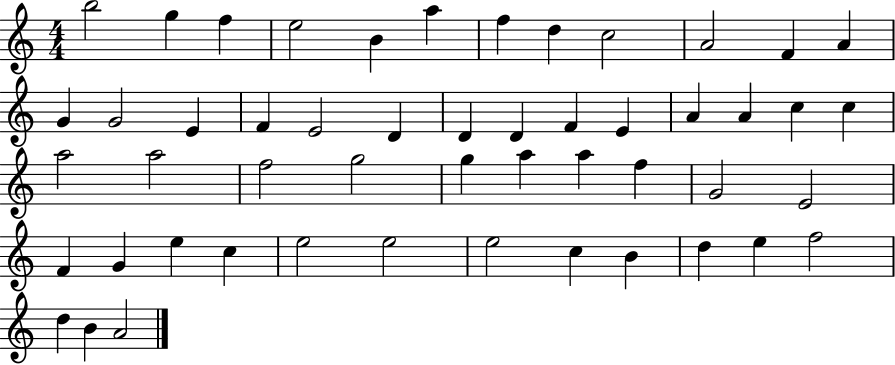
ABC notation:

X:1
T:
M:4/4
L:1/8
K:C
b4 g2 f2 | e4 B2 a2 | f2 d2 c4 | A4 F2 A2 |
G2 G4 E2 | F2 E4 D2 | D2 D2 F2 E2 | A2 A2 c2 c2 |
a4 a4 | f4 g4 | g2 a2 a2 f2 | G4 E4 |
F2 G2 e2 c2 | e4 e4 | e4 c2 B2 | d2 e2 f4 |
d2 B2 A4 |]